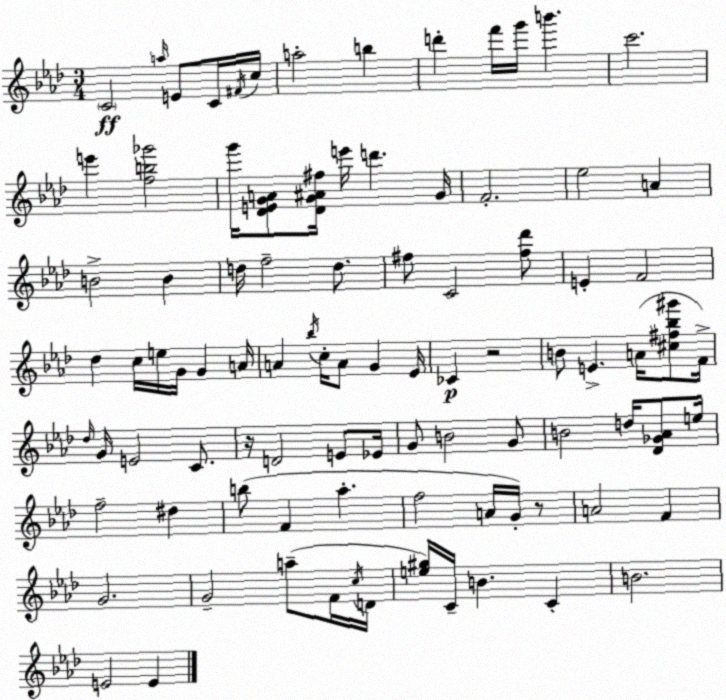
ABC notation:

X:1
T:
M:3/4
L:1/8
K:Fm
!ff!C4 {=a/2} =E C/2 {/^F/2} c/2 | .=a4 =b2 | .=d'2 f'/2 g'/2 =b'3 | c'6 |
=e'2 [f=b_g']4 | g'/2 [D=EG=A] [DG^A^f]/2 =e'/2 =d'3 G/2 | .F6 | e4 =A2 |
!accent!=B4 =B2 | =d/2 !tenuto!f4 =d3/2 | ^f C4 [^fd'] | .=E2 F4 |
d2 c/2 =e/2 G/2 G2 =A/2 | =A2 {/b/2} .c/2 =A G2 E/2 | !p!_C2 z4 | =B !accent!=E3 (=A/2 [^c^f_b^g'] !accent!=F/2) |
{d/2} G/2 =E4 C3/2 | z/2 =D4 =E _E/2 | G =B4 G | =B4 =d/2 [_D_GA] =e/2 |
!tenuto!f4 ^d2 | (=b F2 .a3 | f4 =A/2 .G/2) z | =A4 F2 |
G6 | !tenuto!G4 (!tenuto!=a F/2 {/c/2} =D/2 | [=e^g]/2) !tenuto!C/2 =B3 .C2 | =B6 |
=E4 =E2 |]